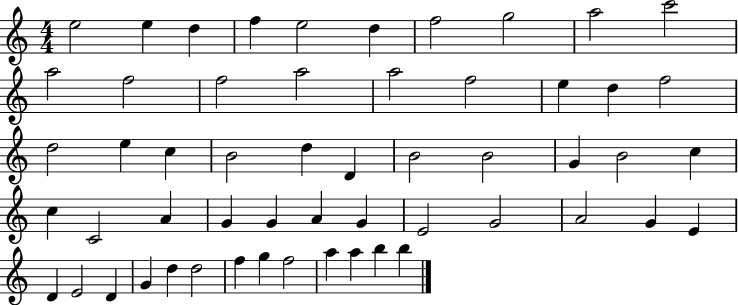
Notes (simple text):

E5/h E5/q D5/q F5/q E5/h D5/q F5/h G5/h A5/h C6/h A5/h F5/h F5/h A5/h A5/h F5/h E5/q D5/q F5/h D5/h E5/q C5/q B4/h D5/q D4/q B4/h B4/h G4/q B4/h C5/q C5/q C4/h A4/q G4/q G4/q A4/q G4/q E4/h G4/h A4/h G4/q E4/q D4/q E4/h D4/q G4/q D5/q D5/h F5/q G5/q F5/h A5/q A5/q B5/q B5/q